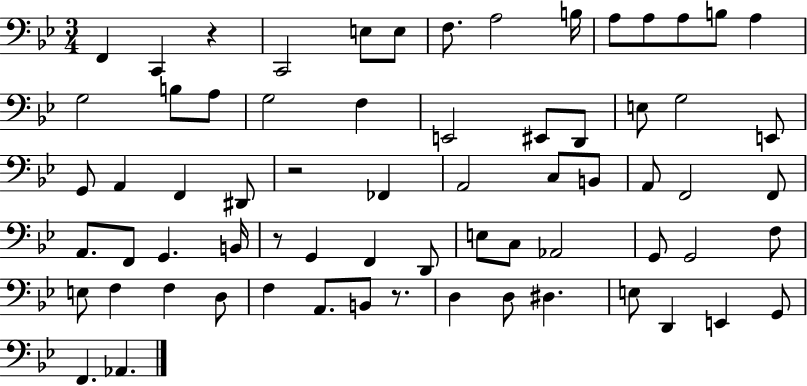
X:1
T:
M:3/4
L:1/8
K:Bb clef=bass
F,,2 C,,2 z2 | C,,4 =E, =E, | F,3/2 A,4 =B,/2 | A, A, A, =B, A,2 |
G,4 =B, A, | G,4 F,2 | =E,,4 ^E,, D,, | =E, G,4 =E,, |
G,, A,,2 F,,2 ^D,, | z4 _F,,2 | A,,4 C, =B,, | A,, F,,4 F,, |
A,,3/2 F,, G,,3 =B,,/2 | z G,,2 F,,2 D,, | =E, C, _A,,4 | G,, G,,4 F, |
=E, F,2 F,2 D, | F,2 A,,3/2 =B,, z3/2 | D,2 D, ^D,3 | =E, D,,2 =E,,2 G,, |
F,,3 _A,,3 |]